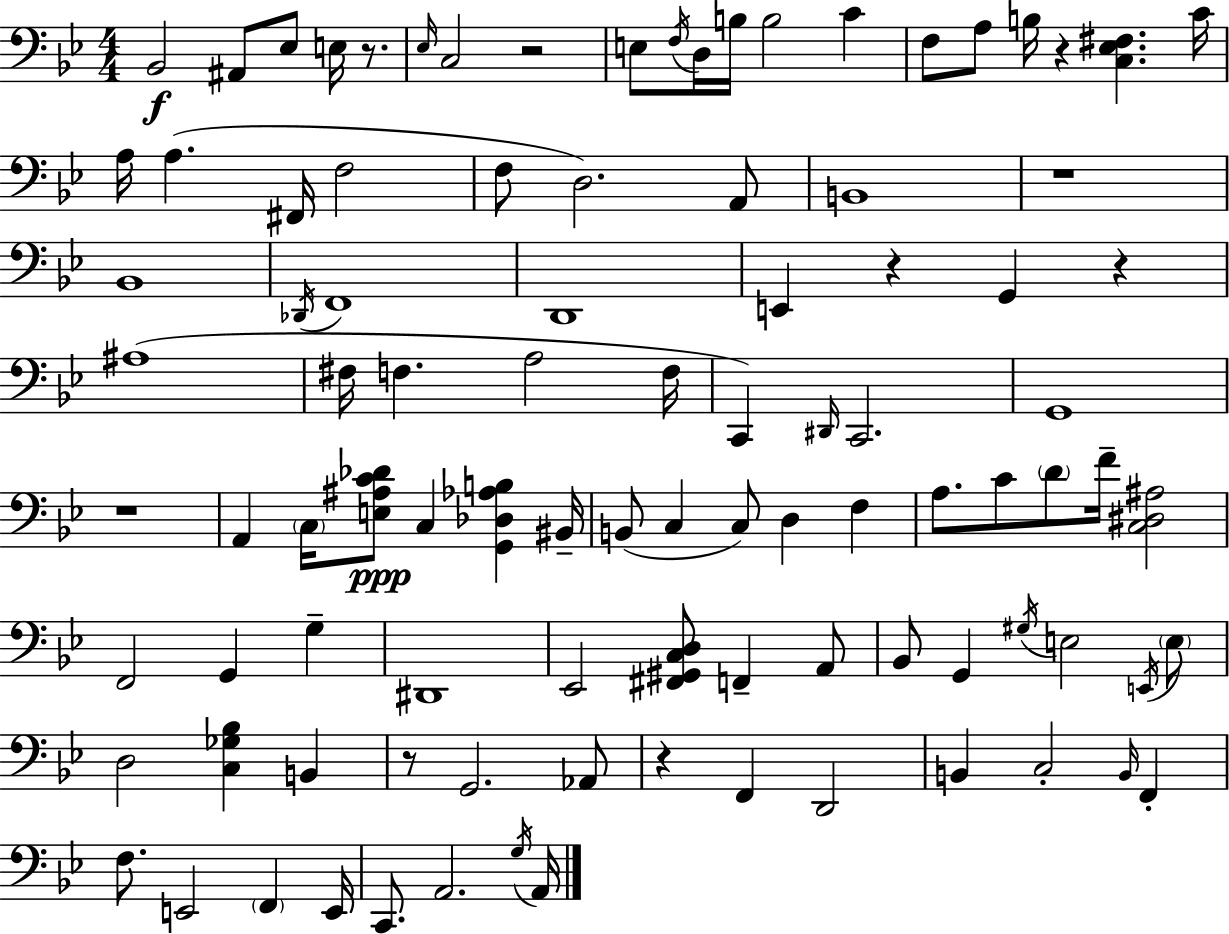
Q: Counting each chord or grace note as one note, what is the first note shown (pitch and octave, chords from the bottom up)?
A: Bb2